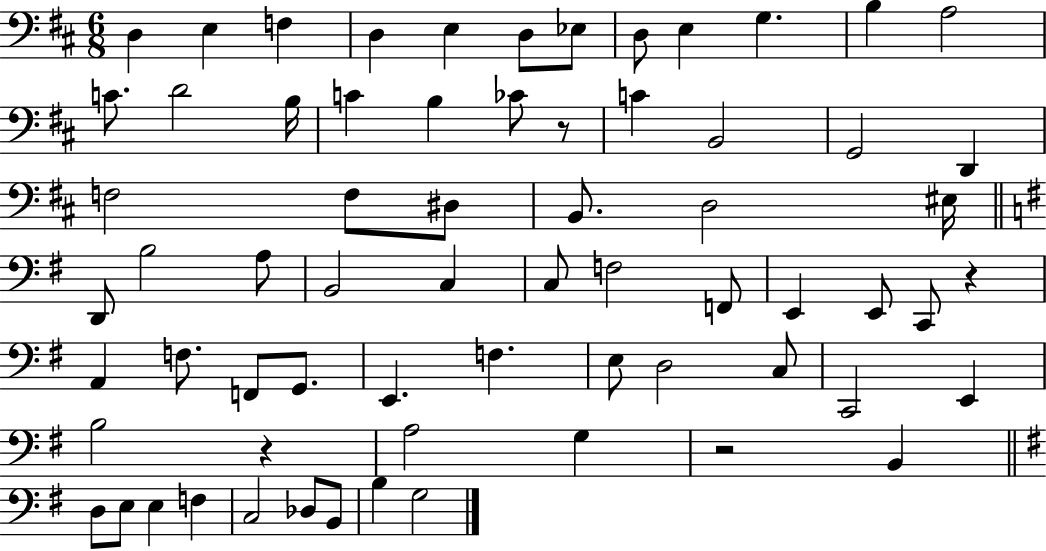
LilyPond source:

{
  \clef bass
  \numericTimeSignature
  \time 6/8
  \key d \major
  d4 e4 f4 | d4 e4 d8 ees8 | d8 e4 g4. | b4 a2 | \break c'8. d'2 b16 | c'4 b4 ces'8 r8 | c'4 b,2 | g,2 d,4 | \break f2 f8 dis8 | b,8. d2 eis16 | \bar "||" \break \key g \major d,8 b2 a8 | b,2 c4 | c8 f2 f,8 | e,4 e,8 c,8 r4 | \break a,4 f8. f,8 g,8. | e,4. f4. | e8 d2 c8 | c,2 e,4 | \break b2 r4 | a2 g4 | r2 b,4 | \bar "||" \break \key g \major d8 e8 e4 f4 | c2 des8 b,8 | b4 g2 | \bar "|."
}